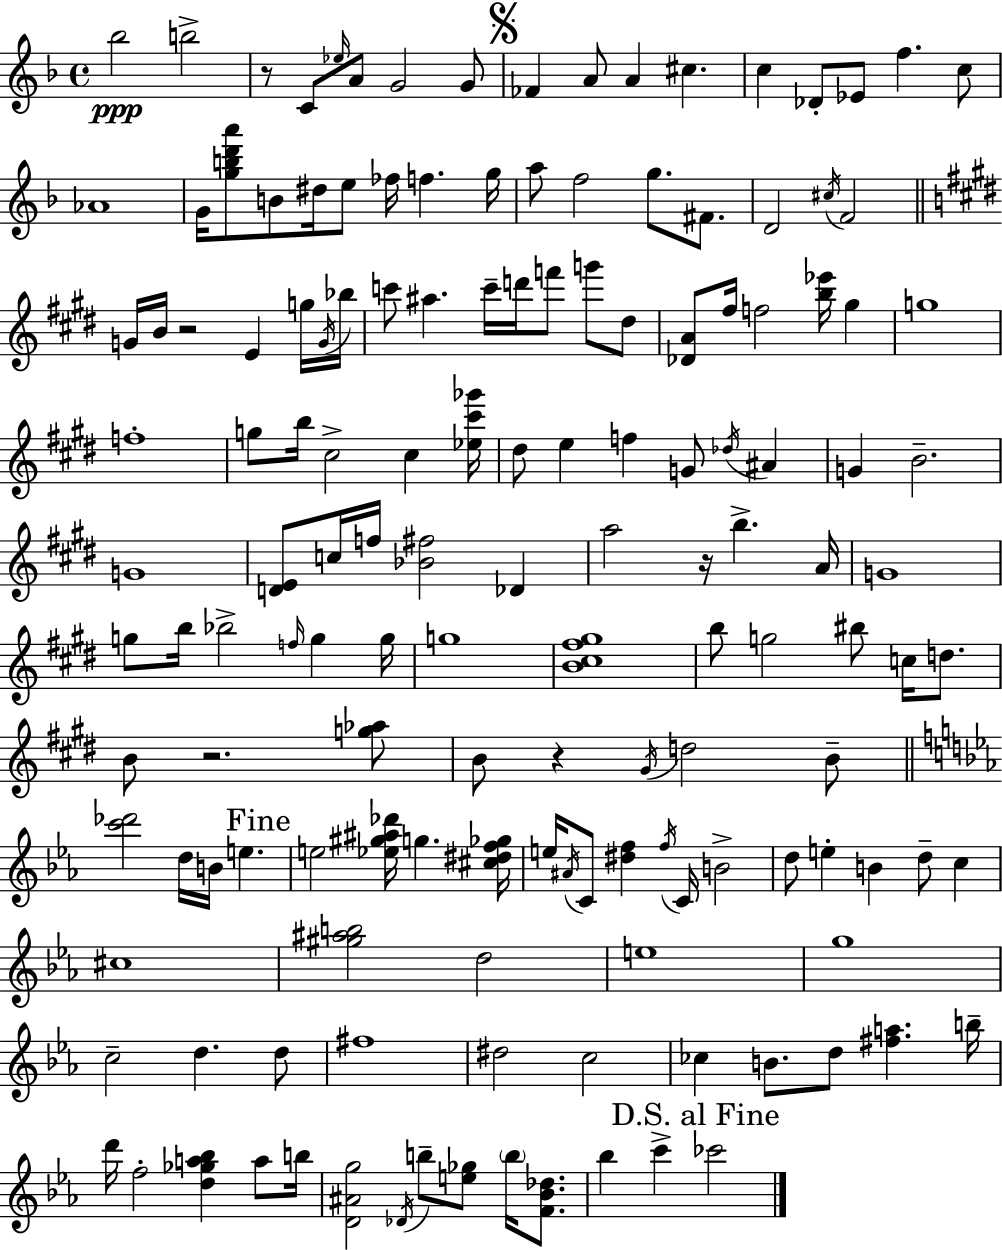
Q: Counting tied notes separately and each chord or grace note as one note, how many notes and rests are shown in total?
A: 149